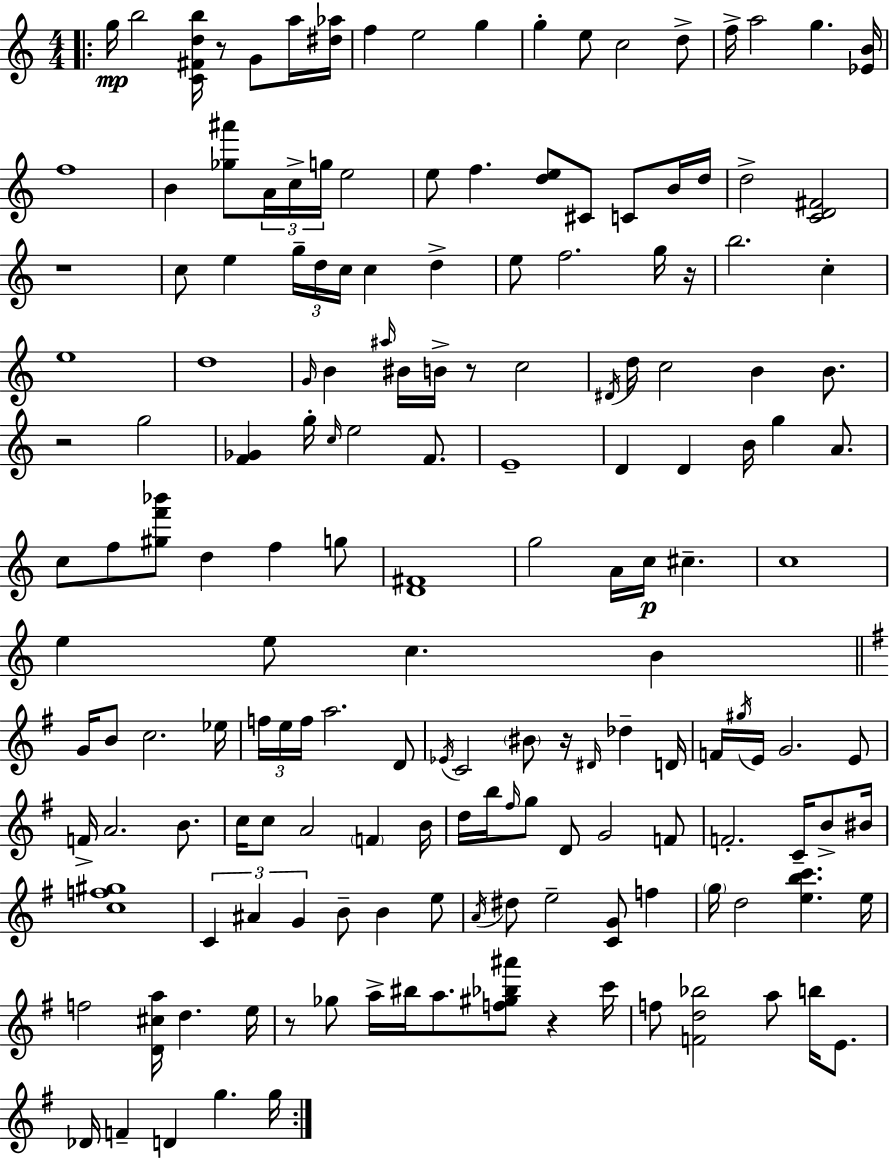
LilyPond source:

{
  \clef treble
  \numericTimeSignature
  \time 4/4
  \key c \major
  \repeat volta 2 { \bar ".|:" g''16\mp b''2 <c' fis' d'' b''>16 r8 g'8 a''16 <dis'' aes''>16 | f''4 e''2 g''4 | g''4-. e''8 c''2 d''8-> | f''16-> a''2 g''4. <ees' b'>16 | \break f''1 | b'4 <ges'' ais'''>8 \tuplet 3/2 { a'16 c''16-> g''16 } e''2 | e''8 f''4. <d'' e''>8 cis'8 c'8 b'16 d''16 | d''2-> <c' d' fis'>2 | \break r1 | c''8 e''4 \tuplet 3/2 { g''16-- d''16 c''16 } c''4 d''4-> | e''8 f''2. g''16 r16 | b''2. c''4-. | \break e''1 | d''1 | \grace { g'16 } b'4 \grace { ais''16 } bis'16 b'16-> r8 c''2 | \acciaccatura { dis'16 } d''16 c''2 b'4 b'8. | \break r2 g''2 | <f' ges'>4 g''16-. \grace { c''16 } e''2 f'8. | e'1-- | d'4 d'4 b'16 g''4 a'8. | \break c''8 f''8 <gis'' f''' bes'''>8 d''4 f''4 g''8 | <d' fis'>1 | g''2 a'16 c''16\p cis''4.-- | c''1 | \break e''4 e''8 c''4. b'4 | \bar "||" \break \key g \major g'16 b'8 c''2. ees''16 | \tuplet 3/2 { f''16 e''16 f''16 } a''2. d'8 | \acciaccatura { ees'16 } c'2 \parenthesize bis'8 r16 \grace { dis'16 } des''4-- d'16 | f'16 \acciaccatura { gis''16 } e'16 g'2. e'8 | \break f'16-> a'2. b'8. | c''16 c''8 a'2 \parenthesize f'4 b'16 | d''16 b''16 \grace { fis''16 } g''8 d'8 g'2 f'8 | f'2.-. c'16-- b'8-> bis'16 | \break <c'' f'' gis''>1 | \tuplet 3/2 { c'4 ais'4 g'4 } b'8-- b'4 e''8 | \acciaccatura { a'16 } dis''8 e''2-- <c' g'>8 f''4 | \parenthesize g''16 d''2 <e'' b'' c'''>4. e''16 | \break f''2 <d' cis'' a''>16 d''4. e''16 | r8 ges''8 a''16-> bis''16 a''8. <f'' gis'' bes'' ais'''>8 r4 c'''16 | f''8 <f' d'' bes''>2 a''8 b''16 e'8. | des'16 f'4-- d'4 g''4. g''16 | \break }
}